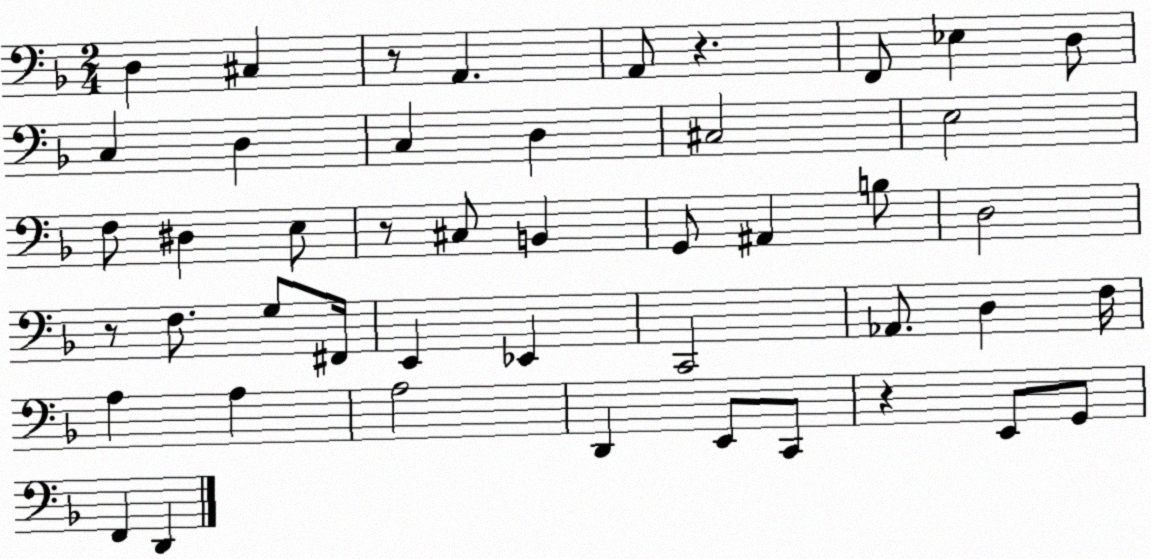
X:1
T:
M:2/4
L:1/8
K:F clef=bass
D,2 ^C,2 | z A,,3 | A,, z3 | F,, _E,2 D, |
C,2 D,2 | C,2 D,2 | ^C,4 | E,4 |
F, ^D,2 E, | z ^C, =B,,2 | G,, ^A,,2 =B, | D,4 |
z F,3/2 G, ^F,,/2 | E,,2 _E,,2 | C,,4 | _A,,3/2 D,2 F,/2 |
A,2 A,2 | A,4 | D,,2 E,, C,, | z2 E,, G,, |
F,,2 D,,2 |]